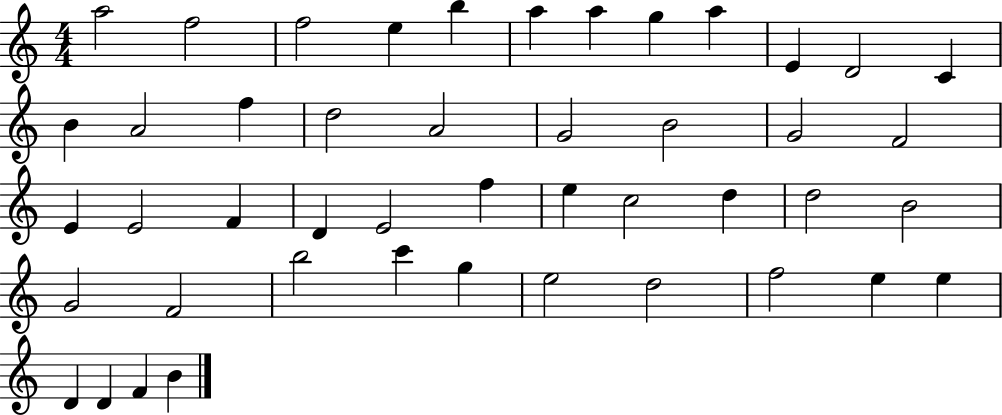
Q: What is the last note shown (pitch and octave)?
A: B4